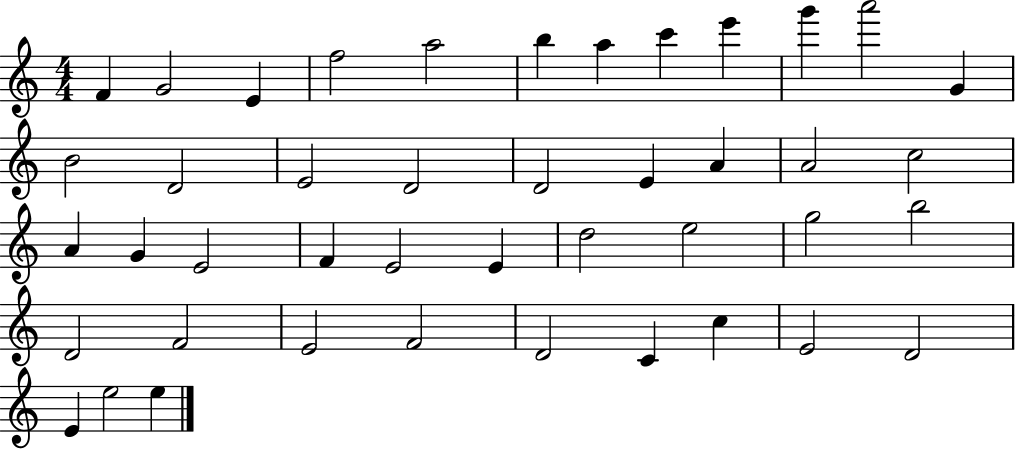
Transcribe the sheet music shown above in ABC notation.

X:1
T:
M:4/4
L:1/8
K:C
F2 G4 E2 | f4 a4 | b2 a2 c'2 e'2 | g'2 a'4 G2 |
B4 D4 | E4 D4 | D4 E2 A2 | A4 c4 |
A2 G2 E4 | F2 E4 E2 | d4 e4 | g4 b4 |
D4 F4 | E4 F4 | D4 C2 c2 | E4 D4 |
E2 e4 e2 |]